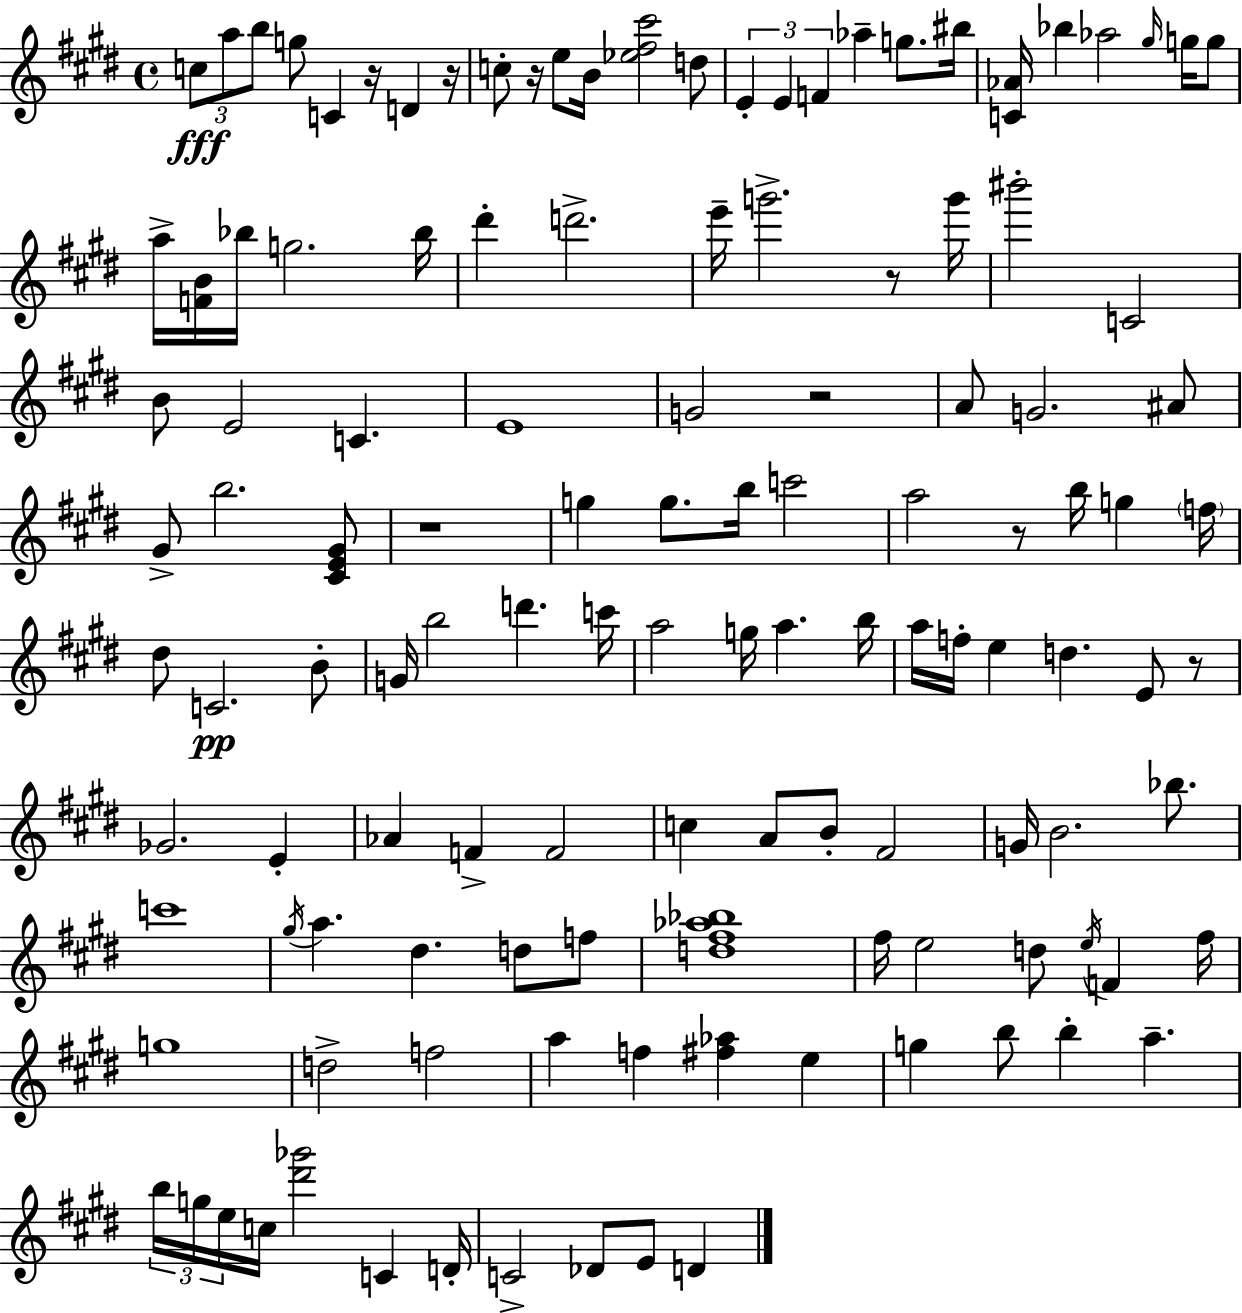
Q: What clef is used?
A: treble